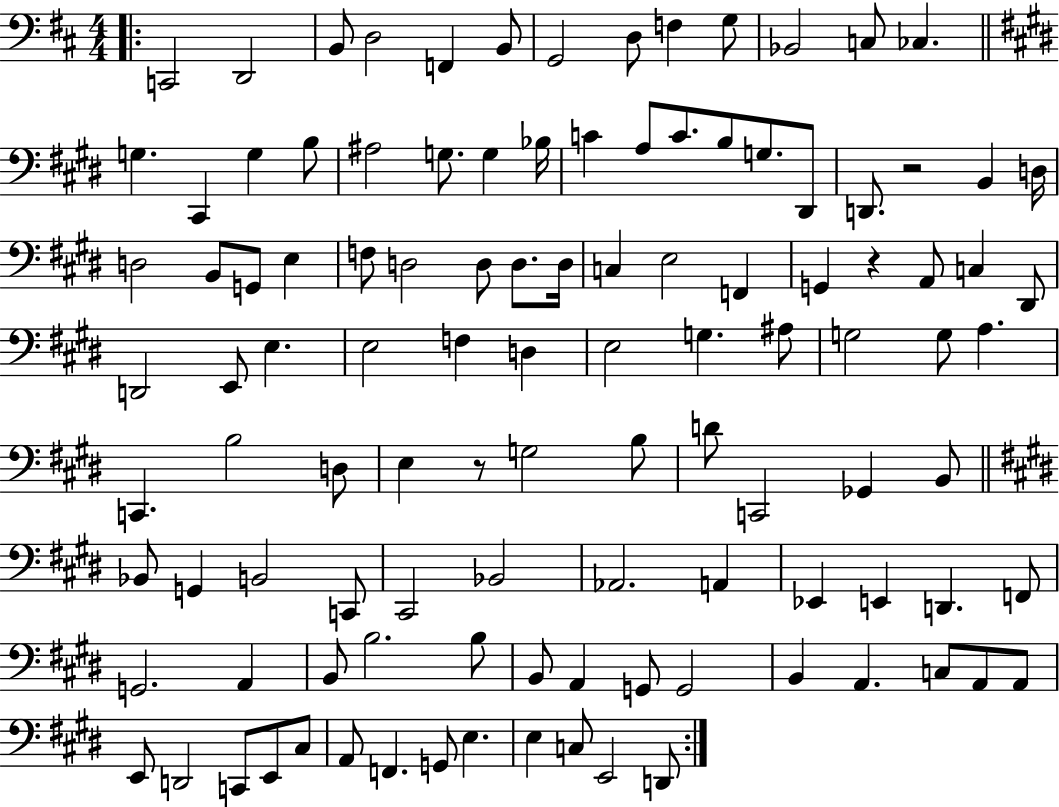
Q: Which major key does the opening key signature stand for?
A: D major